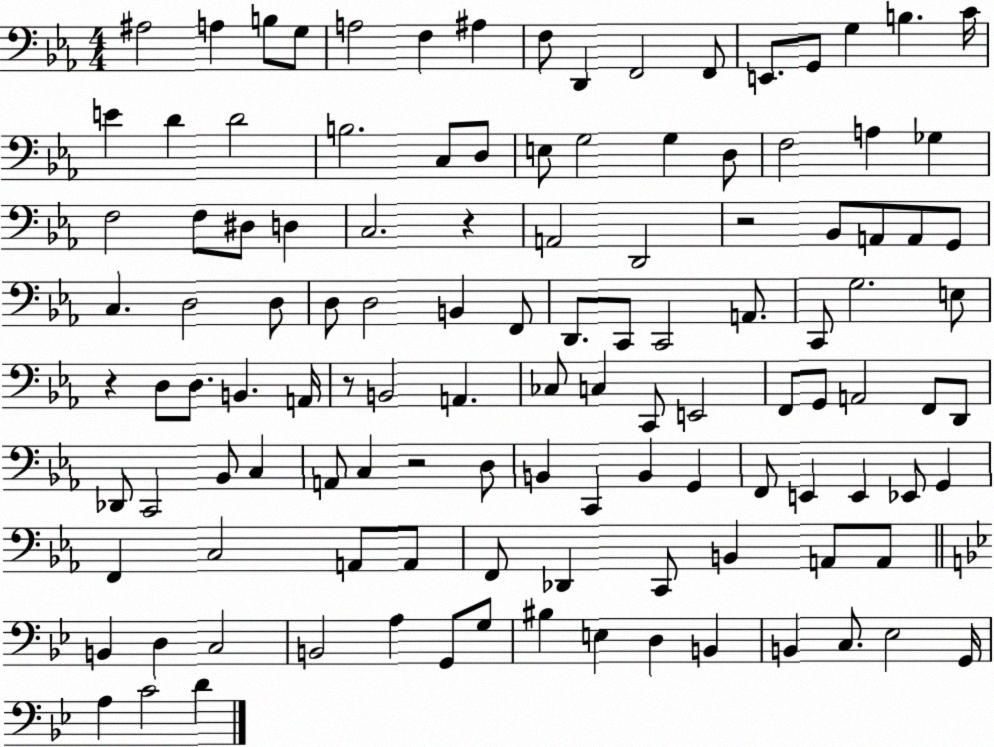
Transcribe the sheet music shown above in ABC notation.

X:1
T:
M:4/4
L:1/8
K:Eb clef=bass
^A,4 =A,2 =B, G, | =A,4 F,2 ^A,2 | F, D,,2 F,,4 F,, | =E,,3/2 G,, G,2 =B,3 C/2 |
=E2 D2 D4 | =B,6 C, D, | =E, G,4 G,2 D, | F,4 =A,2 _G,2 |
F,4 F, ^D, =D,2 | C,6 z2 | =A,,4 D,,4 | z4 B,, =A,, =A,, G,, |
C,3 D,4 D, | D, D,4 =B,,2 F,, | D,,3/2 C,, C,,4 =A,,3/2 | C,, G,6 =E, |
z2 D, D,3/2 =B,,3 =A,,/2 | z =B,,4 =A,,3 | _C, =C,2 =C,, =E,,4 | F,, G,, =A,,4 F,, D,, |
_D,, C,,4 B,, C,2 | =A,, C,2 z4 D, | =B,,2 C,,2 =B,,2 G,,2 | F,, =E,,2 =E,,2 _E,, G,,2 |
F,,2 C,4 =A,, =A,, | F,, _D,,2 C,, =B,,2 =A,, =A,, ||
K:Gm clef=bass
=B,,2 D,2 C,4 | =B,,4 A,2 G,, G, | ^B,2 =E,2 D,2 =B,,2 | =B,,2 C,3/2 E,4 G,,/2 |
A,2 C4 D2 |]